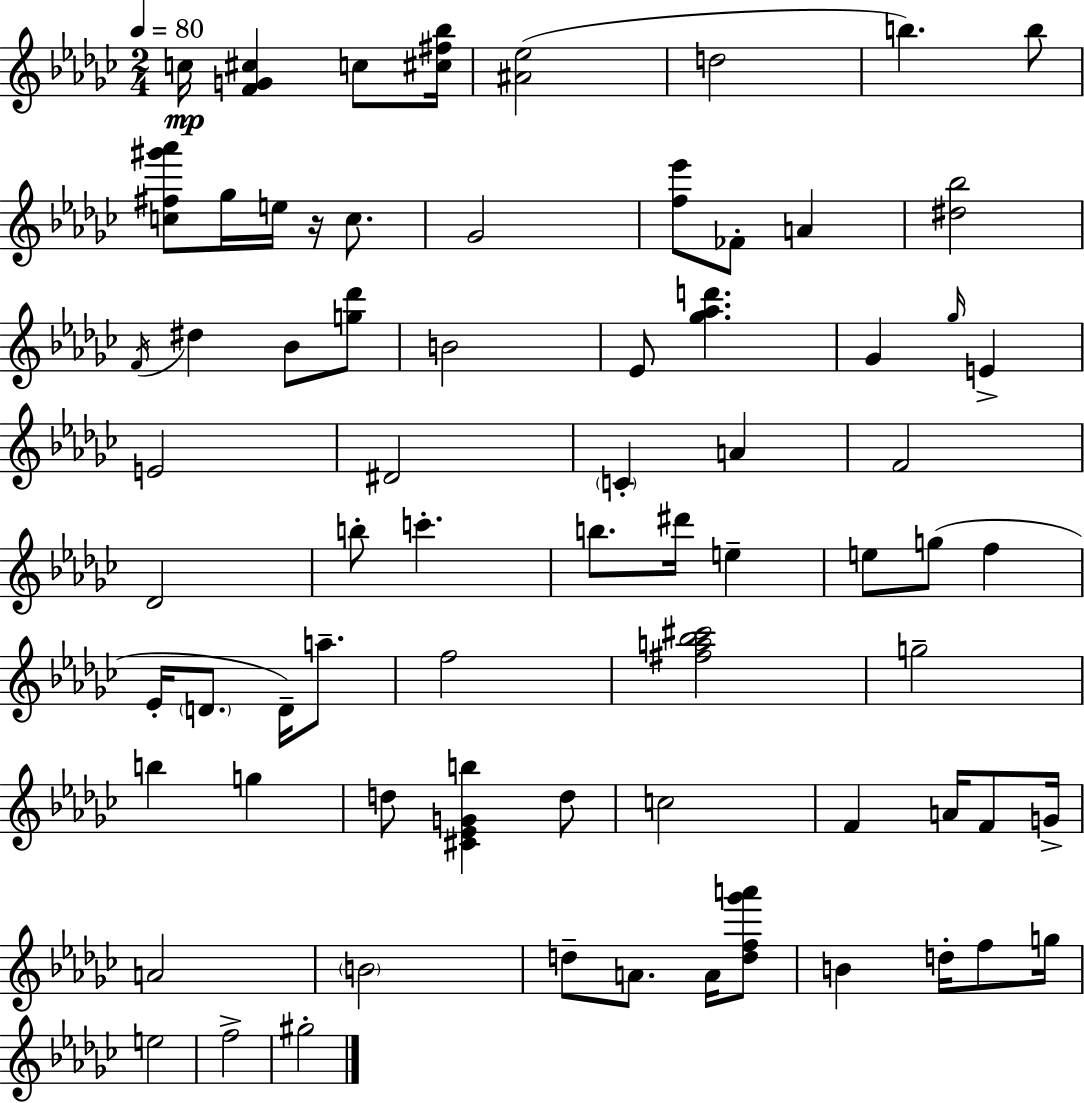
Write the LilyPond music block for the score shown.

{
  \clef treble
  \numericTimeSignature
  \time 2/4
  \key ees \minor
  \tempo 4 = 80
  c''16\mp <f' g' cis''>4 c''8 <cis'' fis'' bes''>16 | <ais' ees''>2( | d''2 | b''4.) b''8 | \break <c'' fis'' gis''' aes'''>8 ges''16 e''16 r16 c''8. | ges'2 | <f'' ees'''>8 fes'8-. a'4 | <dis'' bes''>2 | \break \acciaccatura { f'16 } dis''4 bes'8 <g'' des'''>8 | b'2 | ees'8 <ges'' aes'' d'''>4. | ges'4 \grace { ges''16 } e'4-> | \break e'2 | dis'2 | \parenthesize c'4-. a'4 | f'2 | \break des'2 | b''8-. c'''4.-. | b''8. dis'''16 e''4-- | e''8 g''8( f''4 | \break ees'16-. \parenthesize d'8. d'16--) a''8.-- | f''2 | <fis'' a'' bes'' cis'''>2 | g''2-- | \break b''4 g''4 | d''8 <cis' ees' g' b''>4 d''8 | c''2 | f'4 a'16 f'8 g'16-> | \break a'2 | \parenthesize b'2 | d''8-- a'8. a'16 <d'' f'' ges''' a'''>8 | b'4 d''16-. f''8 g''16 | \break e''2 | f''2-> | gis''2-. | \bar "|."
}